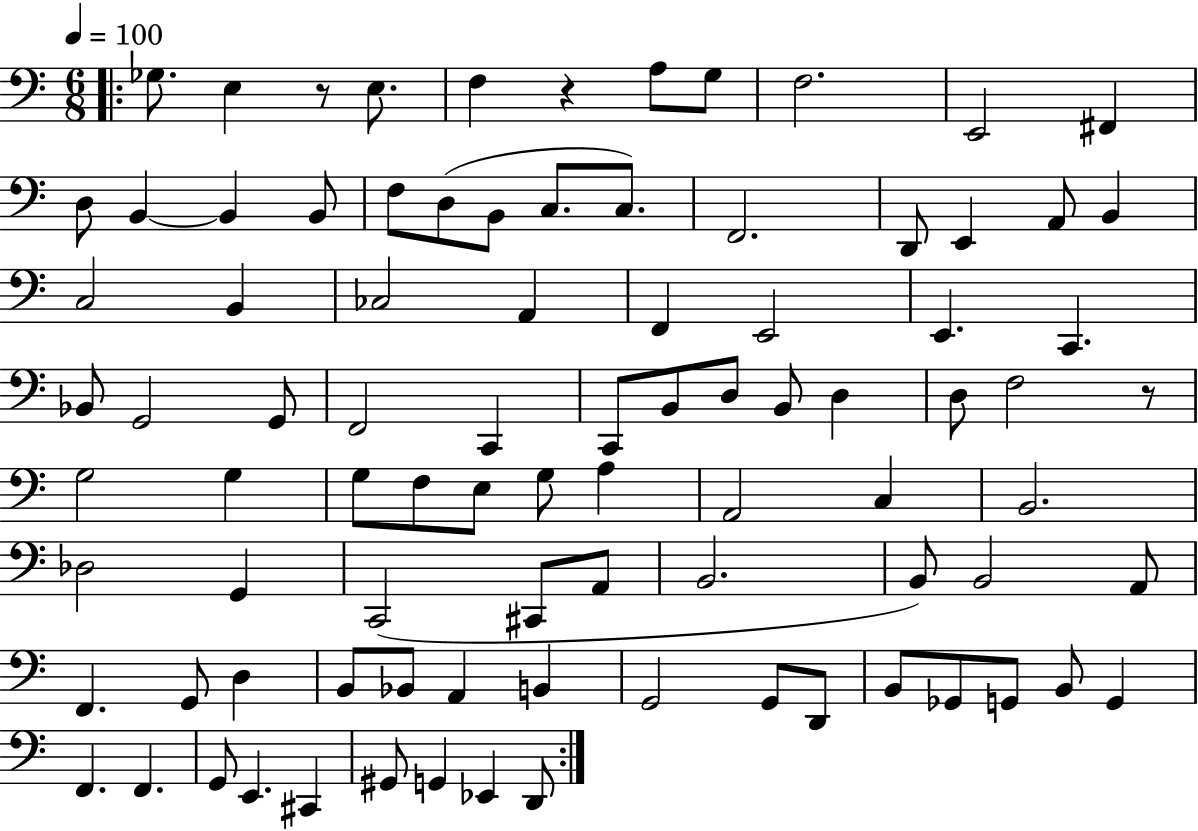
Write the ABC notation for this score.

X:1
T:
M:6/8
L:1/8
Q:1/4=100
K:C clef=bass
|: _G,3/2 E,2 z E,3/2 | F,2 z2 A, G, | F,6 | E,,4 ^F,,2 |
D, B,,2- B,,2 B,, | F, (D, B,, C,3/2 C,3/2) | F,,6 | D,, E,,2 A,, B,,2 |
C,4 B,,2 | _C,4 A,,2 | F,,2 E,,4 | E,,3 C,,3 |
_B,, G,,4 G,, | F,,4 C,,2 | C,, B,, D, B,, D,2 | D, F,4 z |
G,4 G,2 | G, F, E, G, A,2 | A,,4 C,2 | B,,6 |
_D,4 G,,2 | (C,,4 ^C,, A,, | B,,6 | B,,) B,,4 A,, |
F,,3 G,, D,2 | B,, _B,, A,,2 =B,,2 | G,,4 G,, D,, | B,, _G,, =G,, B,, =G,,2 |
F,,3 F,,3 | G,, E,,3 ^C,,2 | ^G,, =G,,2 _E,,2 D,, :|